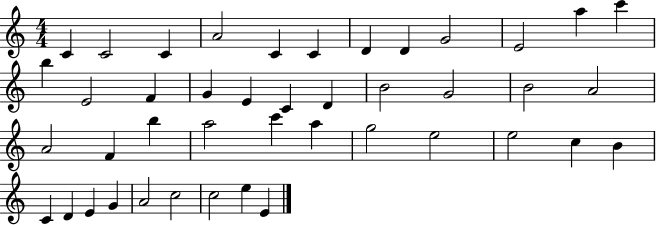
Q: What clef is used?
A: treble